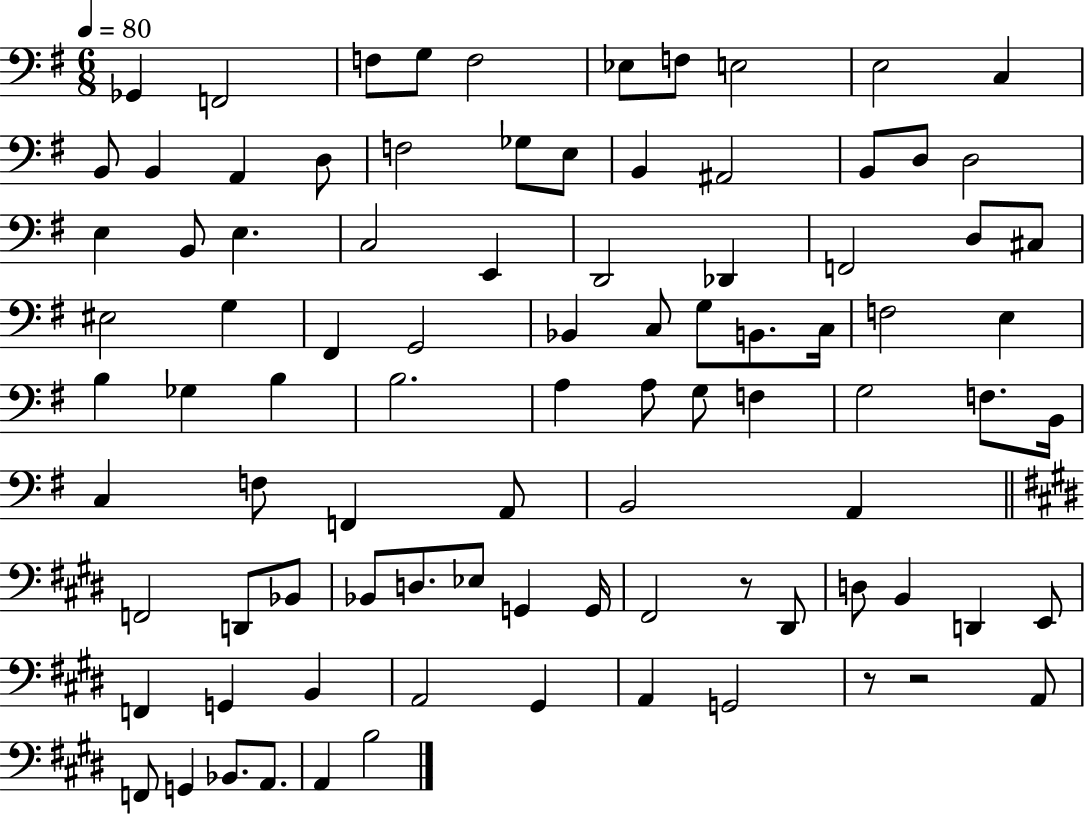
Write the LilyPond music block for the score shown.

{
  \clef bass
  \numericTimeSignature
  \time 6/8
  \key g \major
  \tempo 4 = 80
  ges,4 f,2 | f8 g8 f2 | ees8 f8 e2 | e2 c4 | \break b,8 b,4 a,4 d8 | f2 ges8 e8 | b,4 ais,2 | b,8 d8 d2 | \break e4 b,8 e4. | c2 e,4 | d,2 des,4 | f,2 d8 cis8 | \break eis2 g4 | fis,4 g,2 | bes,4 c8 g8 b,8. c16 | f2 e4 | \break b4 ges4 b4 | b2. | a4 a8 g8 f4 | g2 f8. b,16 | \break c4 f8 f,4 a,8 | b,2 a,4 | \bar "||" \break \key e \major f,2 d,8 bes,8 | bes,8 d8. ees8 g,4 g,16 | fis,2 r8 dis,8 | d8 b,4 d,4 e,8 | \break f,4 g,4 b,4 | a,2 gis,4 | a,4 g,2 | r8 r2 a,8 | \break f,8 g,4 bes,8. a,8. | a,4 b2 | \bar "|."
}